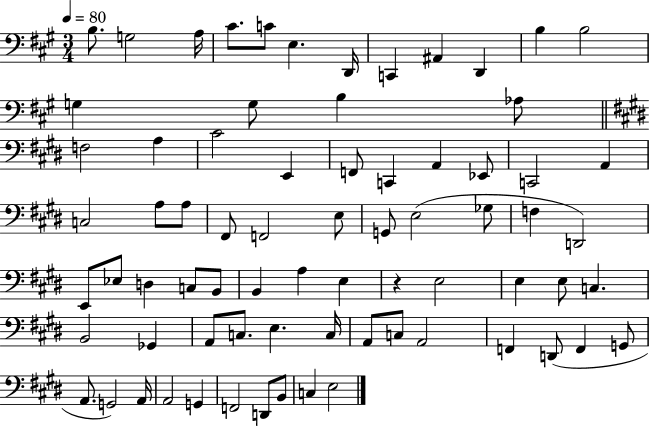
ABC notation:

X:1
T:
M:3/4
L:1/8
Q:1/4=80
K:A clef=bass
B,3/2 =G,4 A,/2 | C3/2 =C E,3 D,,/2 | =C,,2 ^A,,2 D,,2 | B,2 B,4 |
=G,2 =G, B,2 _A, ||
K:E clef=bass
=F,4 A,2 | C4 E,,2 | =F,, =C,,2 A,,2 _E,, | =C,,4 A,,2 |
=C,4 A, A, | F,, =F,,4 E, | =G,, (E,4 _G, | =F,2 =D,,4) |
E,, _E, =D,2 =C, B,, | B,,2 A,2 E,2 | z2 E,4 | E,2 E, =C,3 |
B,,4 _G,,2 | A,, =C,3/2 E,3 =C,/2 | A,, =C, A,,4 | =F,,2 (=D,, =F,,2 =G,, |
A,,3/2 =G,,4) A,,/2 | A,,4 =G,,2 | =F,,4 =D,, B,, | =C,2 E,4 |]